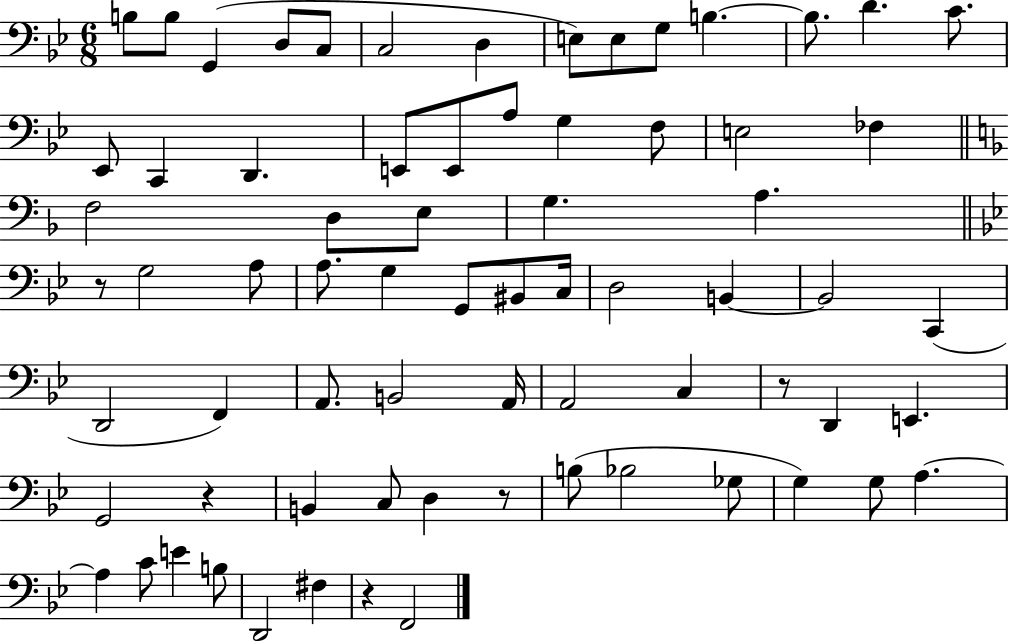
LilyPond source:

{
  \clef bass
  \numericTimeSignature
  \time 6/8
  \key bes \major
  b8 b8 g,4( d8 c8 | c2 d4 | e8) e8 g8 b4.~ | b8. d'4. c'8. | \break ees,8 c,4 d,4. | e,8 e,8 a8 g4 f8 | e2 fes4 | \bar "||" \break \key f \major f2 d8 e8 | g4. a4. | \bar "||" \break \key bes \major r8 g2 a8 | a8. g4 g,8 bis,8 c16 | d2 b,4~ | b,2 c,4( | \break d,2 f,4) | a,8. b,2 a,16 | a,2 c4 | r8 d,4 e,4. | \break g,2 r4 | b,4 c8 d4 r8 | b8( bes2 ges8 | g4) g8 a4.~ | \break a4 c'8 e'4 b8 | d,2 fis4 | r4 f,2 | \bar "|."
}